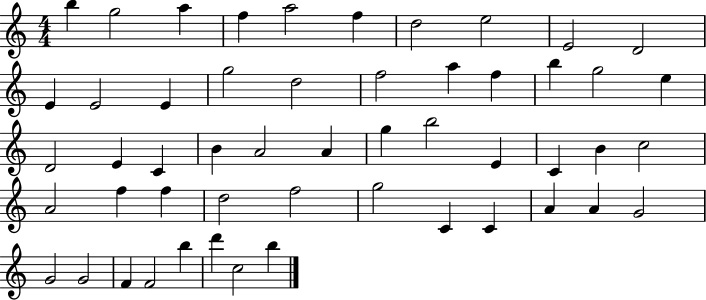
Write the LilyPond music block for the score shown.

{
  \clef treble
  \numericTimeSignature
  \time 4/4
  \key c \major
  b''4 g''2 a''4 | f''4 a''2 f''4 | d''2 e''2 | e'2 d'2 | \break e'4 e'2 e'4 | g''2 d''2 | f''2 a''4 f''4 | b''4 g''2 e''4 | \break d'2 e'4 c'4 | b'4 a'2 a'4 | g''4 b''2 e'4 | c'4 b'4 c''2 | \break a'2 f''4 f''4 | d''2 f''2 | g''2 c'4 c'4 | a'4 a'4 g'2 | \break g'2 g'2 | f'4 f'2 b''4 | d'''4 c''2 b''4 | \bar "|."
}